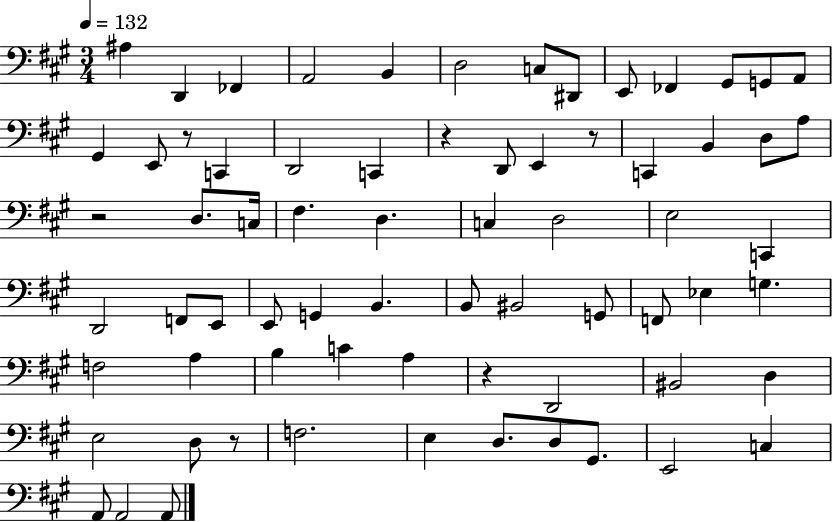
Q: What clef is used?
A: bass